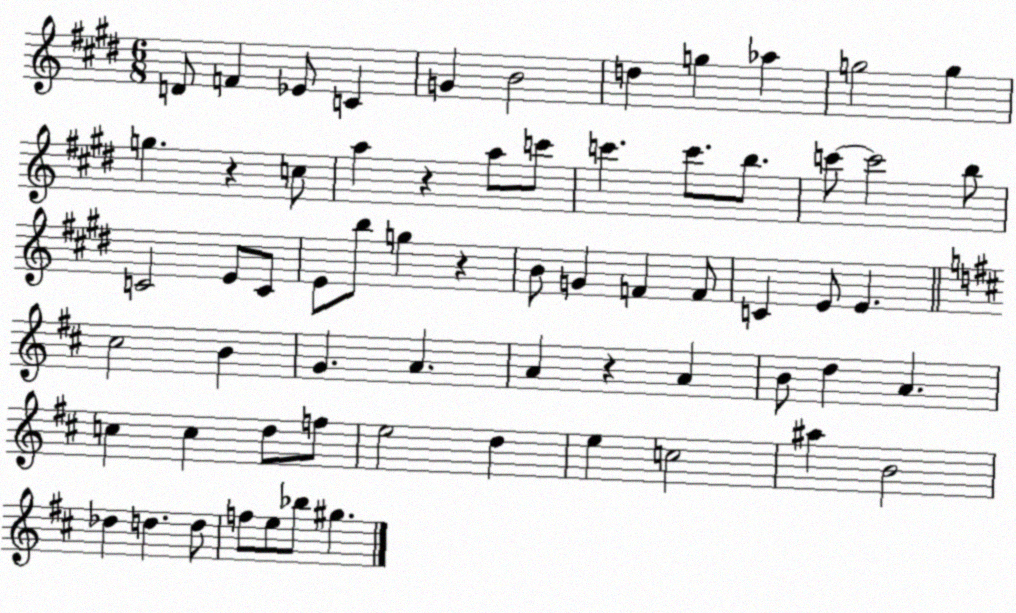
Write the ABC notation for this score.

X:1
T:
M:6/8
L:1/8
K:E
=D =F2 _E =C2 | =G2 B4 | =d2 =g2 _a2 | =g4 =g2 |
=g3 z2 =c | a2 z2 a =c' | =c'3 =c'3/2 b3/2 | =c'- =c'4 b |
=C4 E =C | E b =g2 z2 | B =G2 =F2 =F | =C2 E E3 ||
K:Bm
c4 B2 | G3 A3 | A2 z2 A2 | B d2 A3 |
=c2 =c2 d =f | e4 d2 | e2 =c4 | ^a2 B4 |
_d2 =d3 =d | =f e _b ^g3 |]